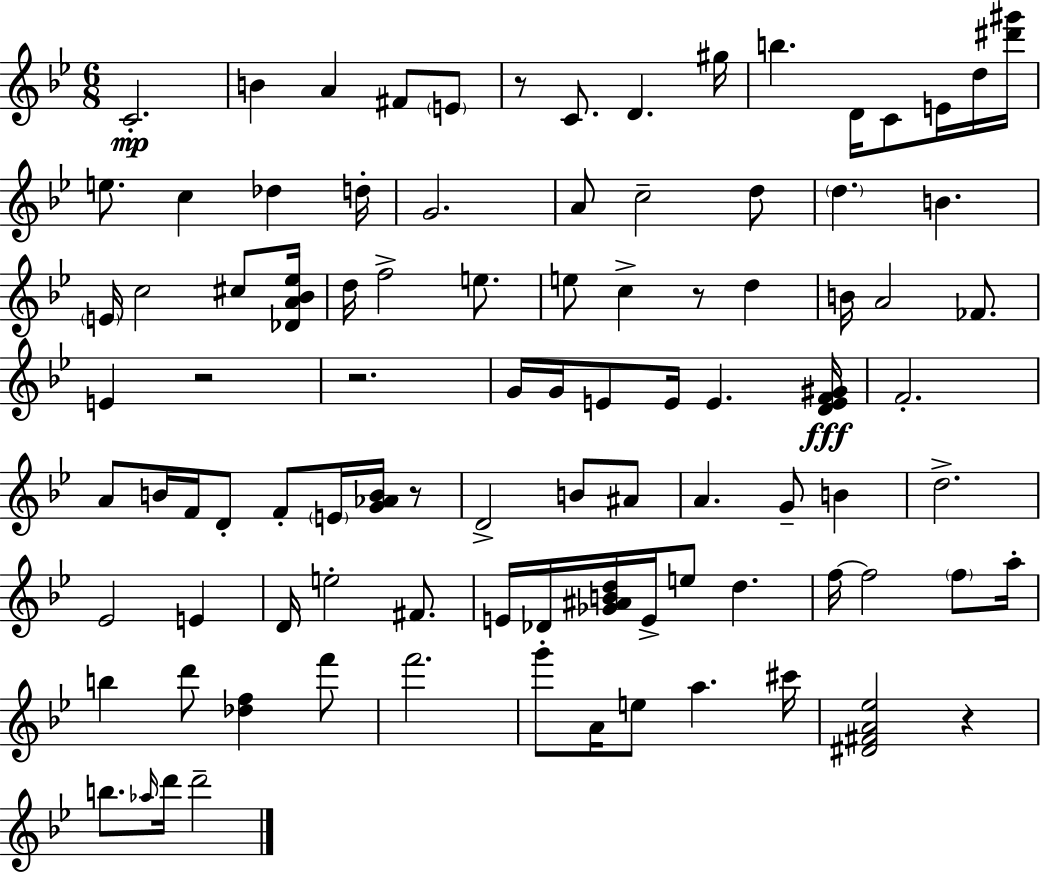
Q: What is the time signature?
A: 6/8